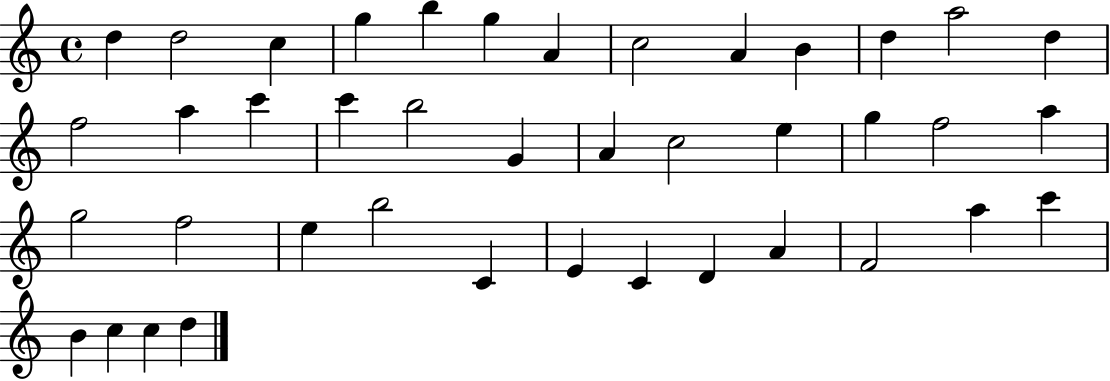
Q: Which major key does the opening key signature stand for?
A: C major